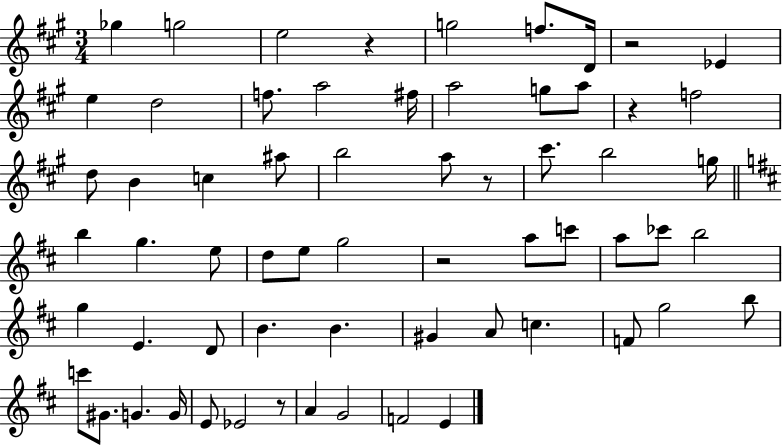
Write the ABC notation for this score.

X:1
T:
M:3/4
L:1/8
K:A
_g2 =g4 | e4 z2 | =g4 =f3/2 D/2 | z4 _E2 |
e2 d4 | =f3/2 a4 ^f/2 | a4 =g a | z2 =f4 |
d B2 =c2 ^a | b4 a z | c'3/2 b4 =g/2 ||
K:D
b2 g3 e | d e g4 | z4 a =c' | a _c' b4 |
g2 E3 D | B3 B3 | ^G2 A =c3 | =F g4 b |
=c' ^G3/2 =G3 =G/2 | E _E4 z | A2 G4 | =F4 E2 |]